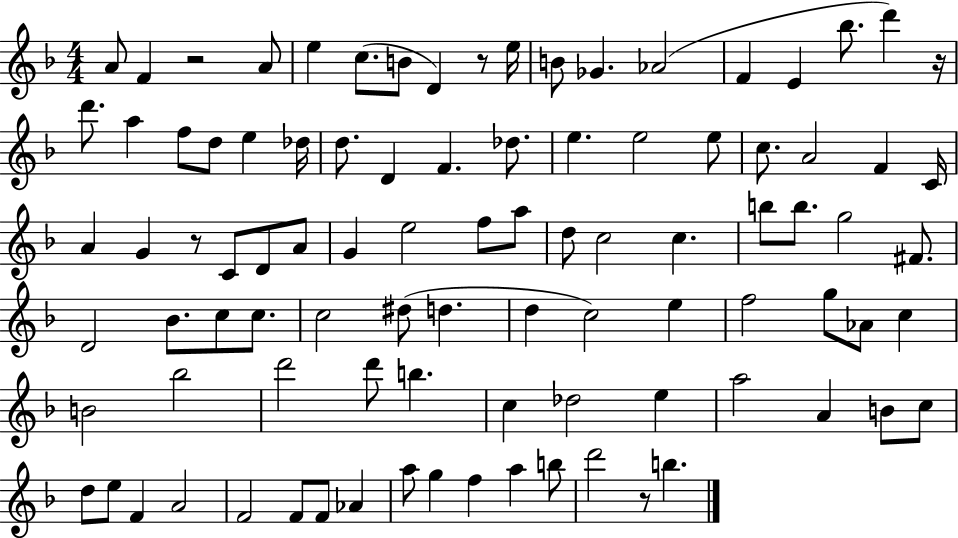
{
  \clef treble
  \numericTimeSignature
  \time 4/4
  \key f \major
  a'8 f'4 r2 a'8 | e''4 c''8.( b'8 d'4) r8 e''16 | b'8 ges'4. aes'2( | f'4 e'4 bes''8. d'''4) r16 | \break d'''8. a''4 f''8 d''8 e''4 des''16 | d''8. d'4 f'4. des''8. | e''4. e''2 e''8 | c''8. a'2 f'4 c'16 | \break a'4 g'4 r8 c'8 d'8 a'8 | g'4 e''2 f''8 a''8 | d''8 c''2 c''4. | b''8 b''8. g''2 fis'8. | \break d'2 bes'8. c''8 c''8. | c''2 dis''8( d''4. | d''4 c''2) e''4 | f''2 g''8 aes'8 c''4 | \break b'2 bes''2 | d'''2 d'''8 b''4. | c''4 des''2 e''4 | a''2 a'4 b'8 c''8 | \break d''8 e''8 f'4 a'2 | f'2 f'8 f'8 aes'4 | a''8 g''4 f''4 a''4 b''8 | d'''2 r8 b''4. | \break \bar "|."
}